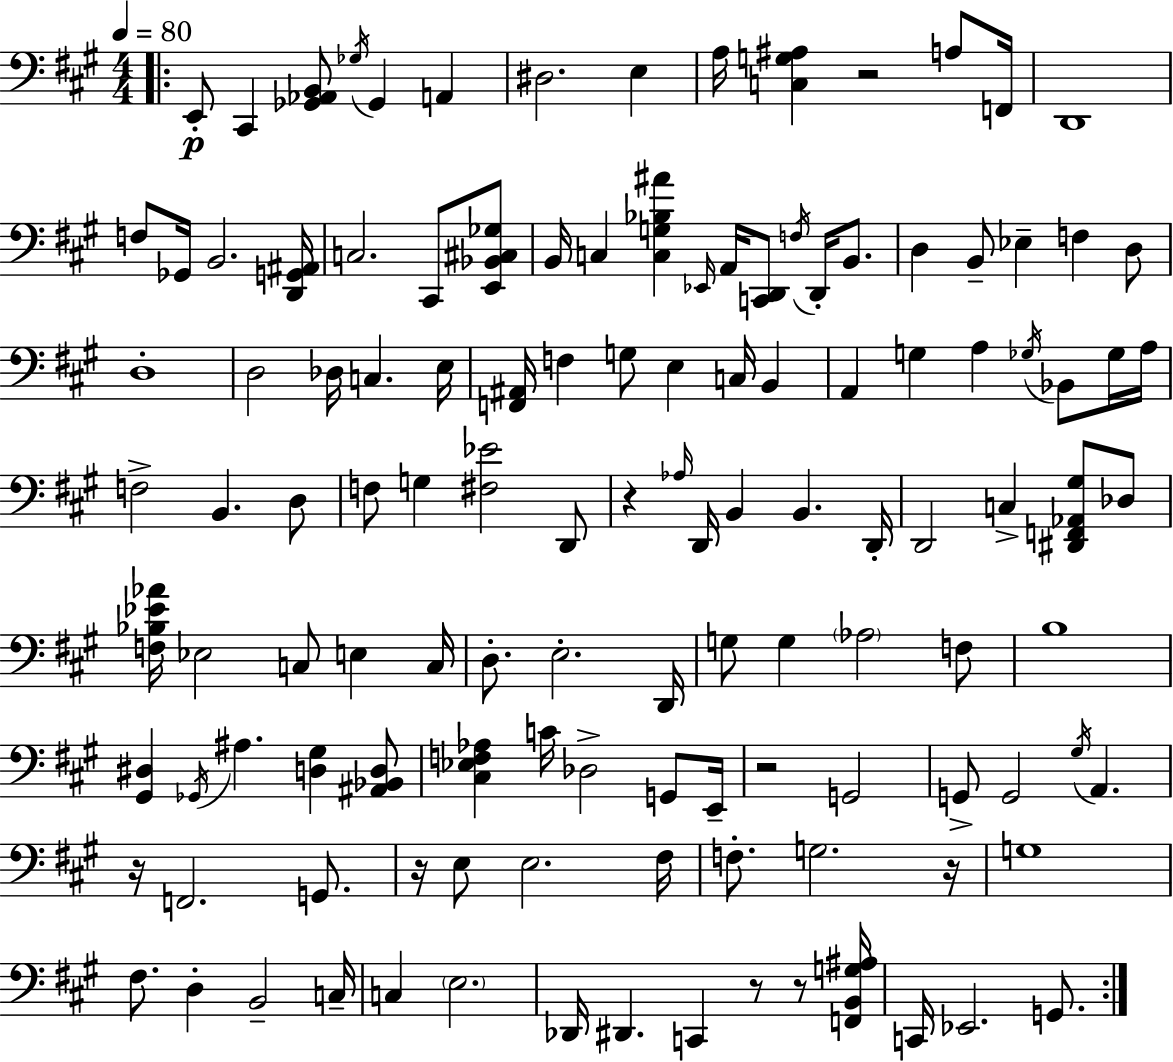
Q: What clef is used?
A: bass